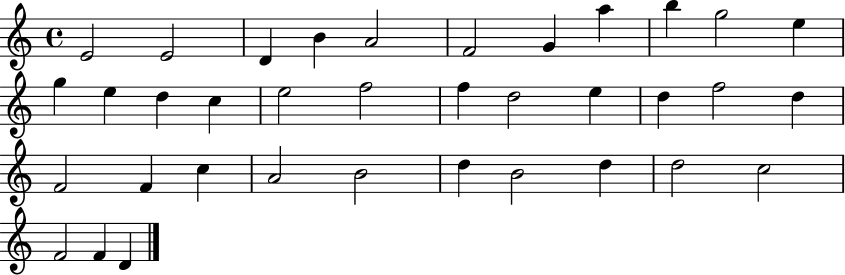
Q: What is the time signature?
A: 4/4